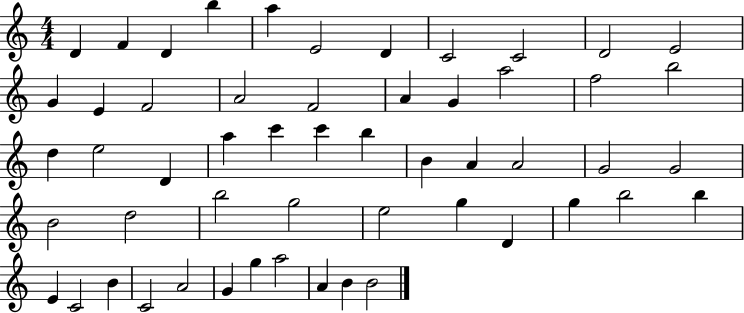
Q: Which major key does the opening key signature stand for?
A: C major